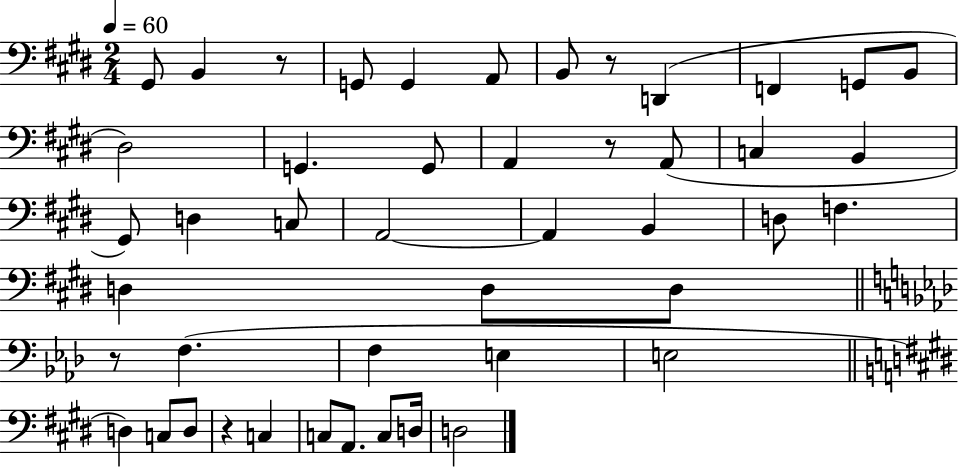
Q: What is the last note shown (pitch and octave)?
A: D3